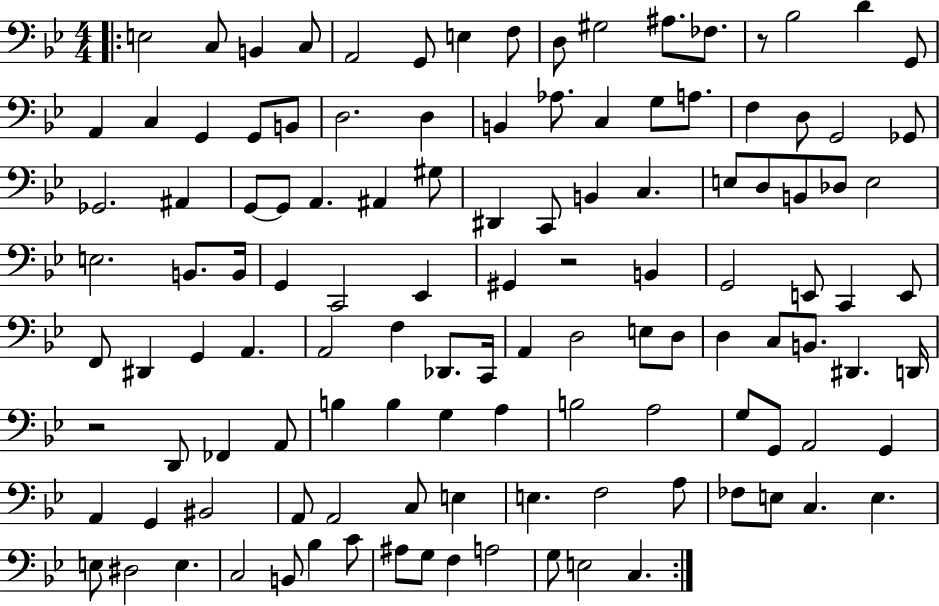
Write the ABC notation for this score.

X:1
T:
M:4/4
L:1/8
K:Bb clef=bass
|: =E,4 C, =B,,2 C, | A,,4 G,, =E,2 F, | D, ^G,4 ^A,3/2 _F,3/2 | z B,4 D2 G,, |
A,,2 C,2 G,,2 G,, =B,, | D,6 D,2 | =B,,2 _A,3/2 C,2 G, =A,3/2 | F,2 D, G,,4 _G,, |
_G,,6 ^A,,2 | G,,- G,, A,,3 ^A,,2 ^G, | ^D,,2 C,, =B,,2 C,3 | =E, D, =B,, _D, =E,4 |
=E,6 =B,,3/2 =B,,/2 | G,,2 C,,4 E,,2 | ^G,,2 z4 =B,,2 | G,,4 =E,, C,,2 =E,, |
F,, ^D,,2 G,,2 A,,3 | A,,4 F,2 _D,,3/2 C,,/2 | A,,2 D,4 =E, D, | D,2 C, =B,,3/2 ^D,,3 =D,,/2 |
z4 D,, _F,,2 A,, | =B,2 =B,2 G,2 A,2 | =B,4 A,4 | G, G,, A,,4 G,,2 |
A,,2 G,,2 ^B,,4 | A,, A,,4 C, =E,2 | =E,3 F,4 A, | _F, =E, C,3 =E,3 |
=E, ^D,4 =E,3 | C,4 =B,, _B,2 C | ^A, G, F,2 =A,4 | G, =E,4 C,3 :|